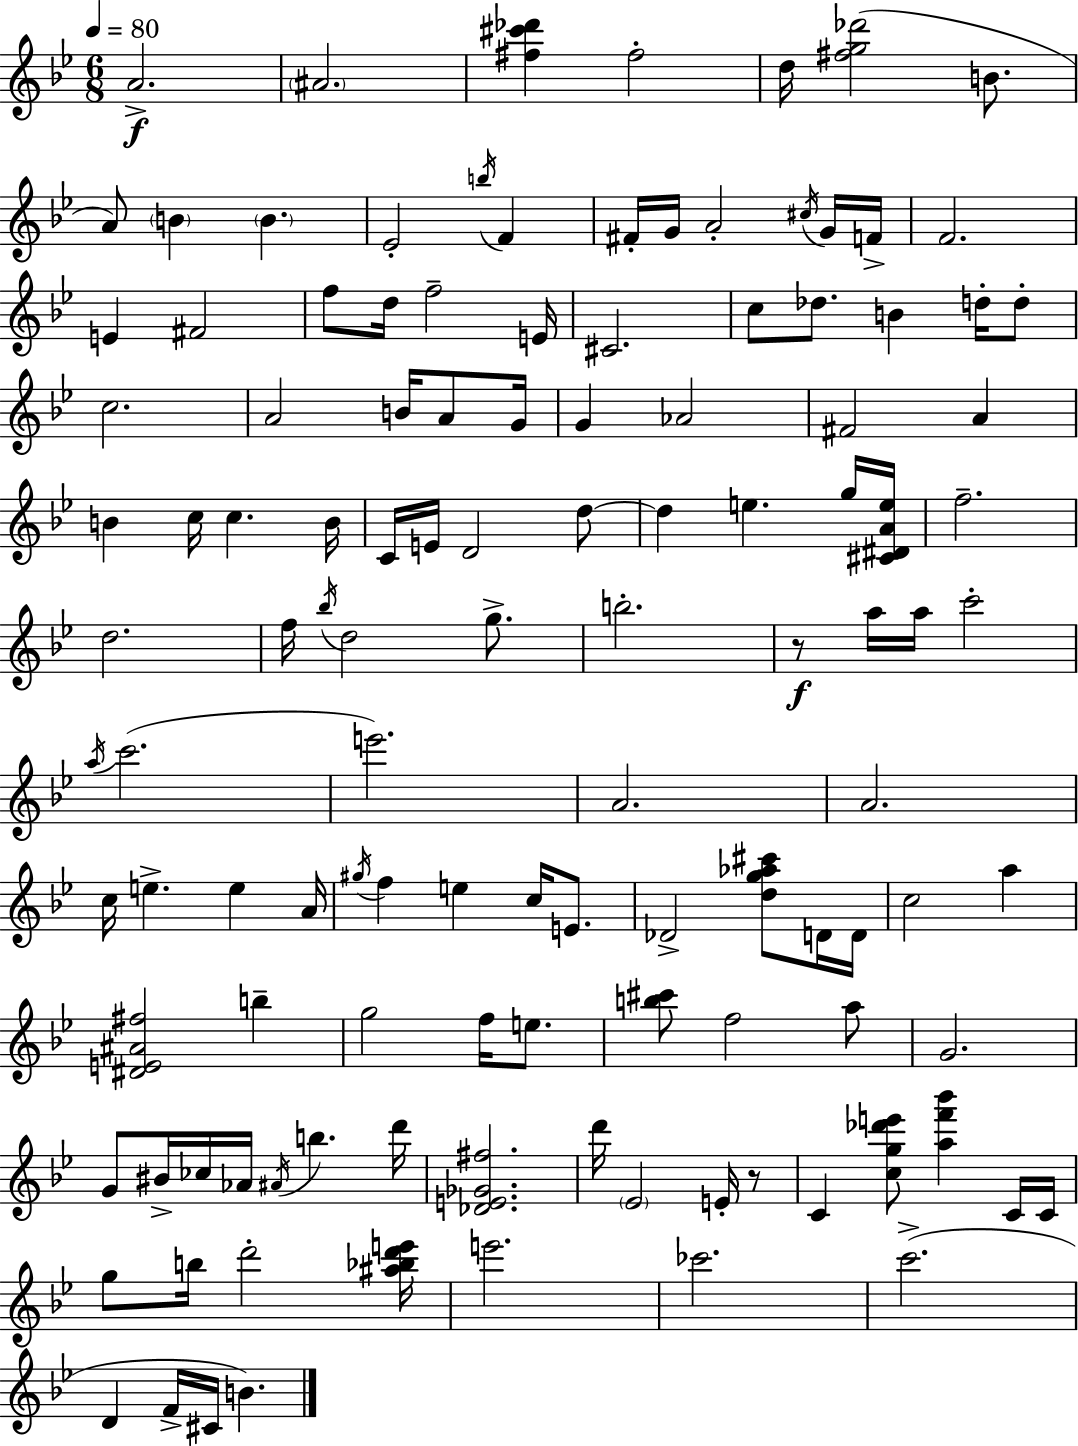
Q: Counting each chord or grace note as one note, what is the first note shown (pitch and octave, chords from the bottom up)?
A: A4